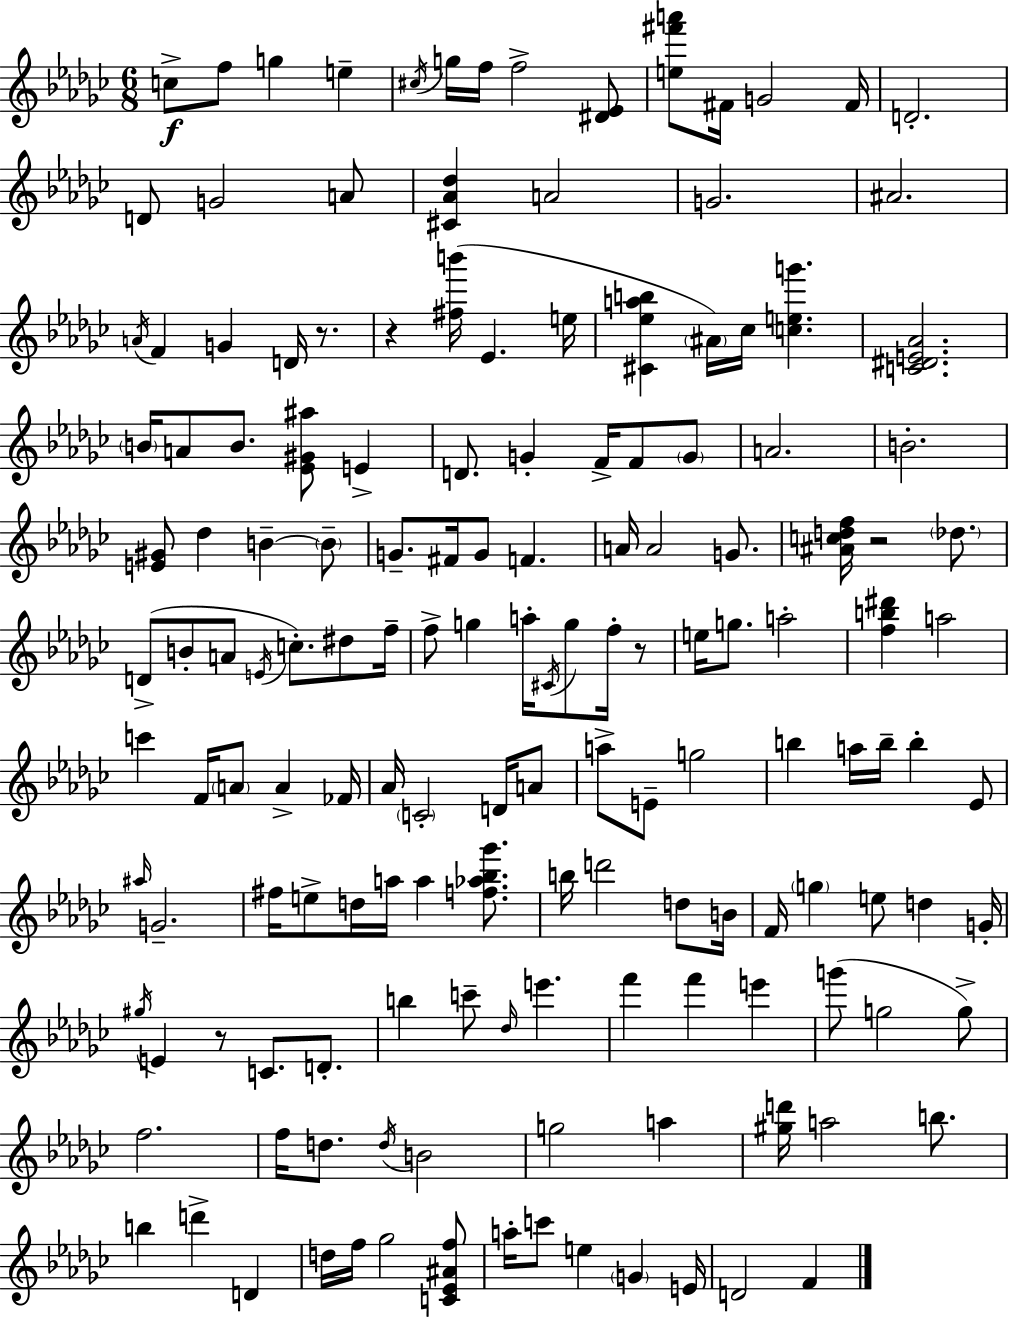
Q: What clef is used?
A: treble